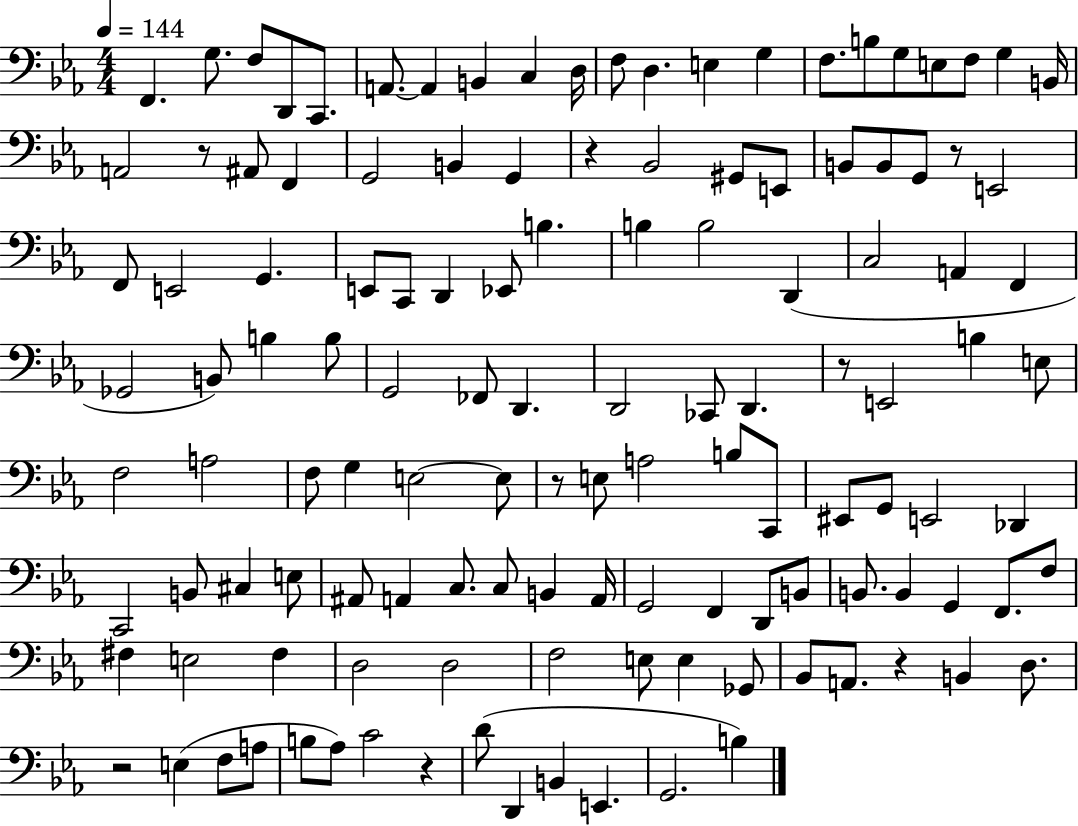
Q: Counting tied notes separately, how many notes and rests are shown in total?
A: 127